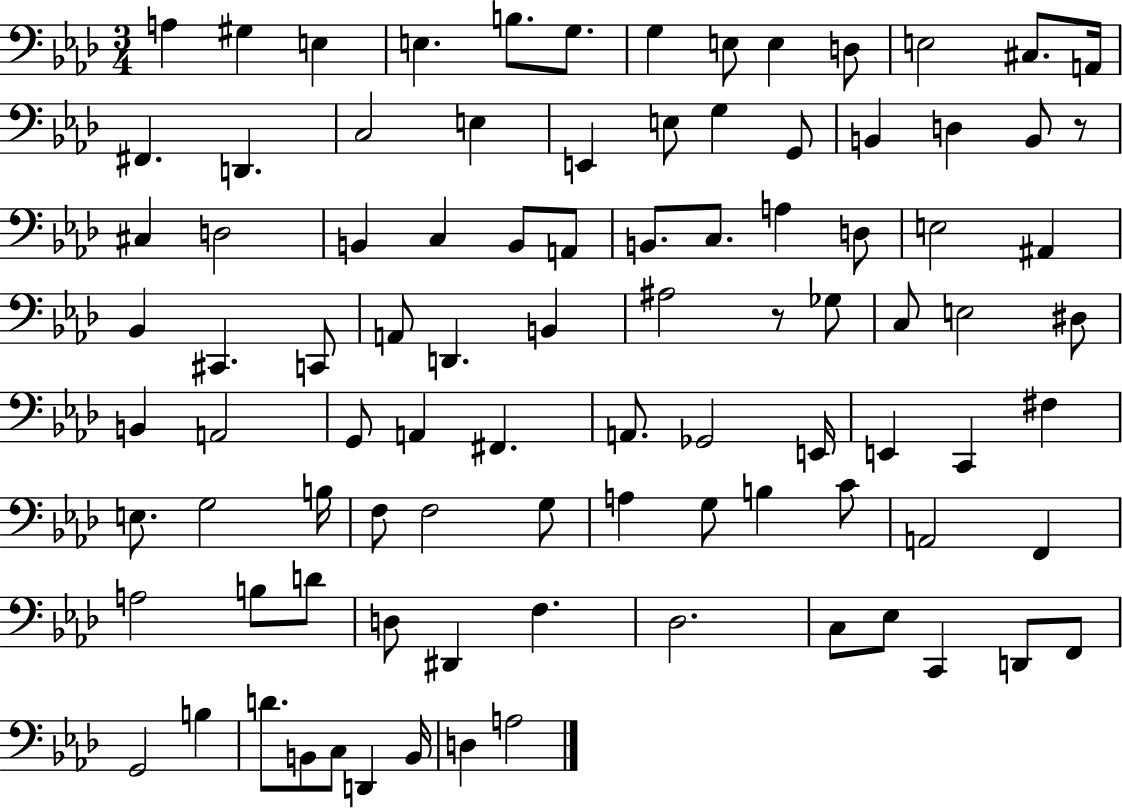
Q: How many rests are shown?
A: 2